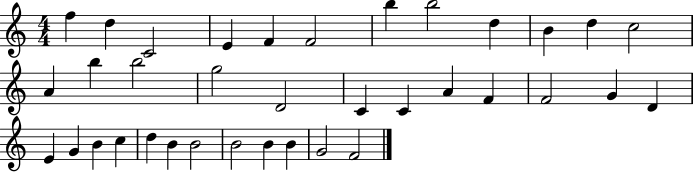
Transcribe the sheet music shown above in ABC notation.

X:1
T:
M:4/4
L:1/8
K:C
f2 d2 C4 | E2 F2 F4 | b2 b4 d2 | B2 d2 c4 |
A2 b2 b4 | g4 D4 | C2 C2 A2 F2 | F4 G2 D2 |
E2 G2 B2 c2 | d2 B2 B4 | B4 B2 B2 | G4 F4 |]